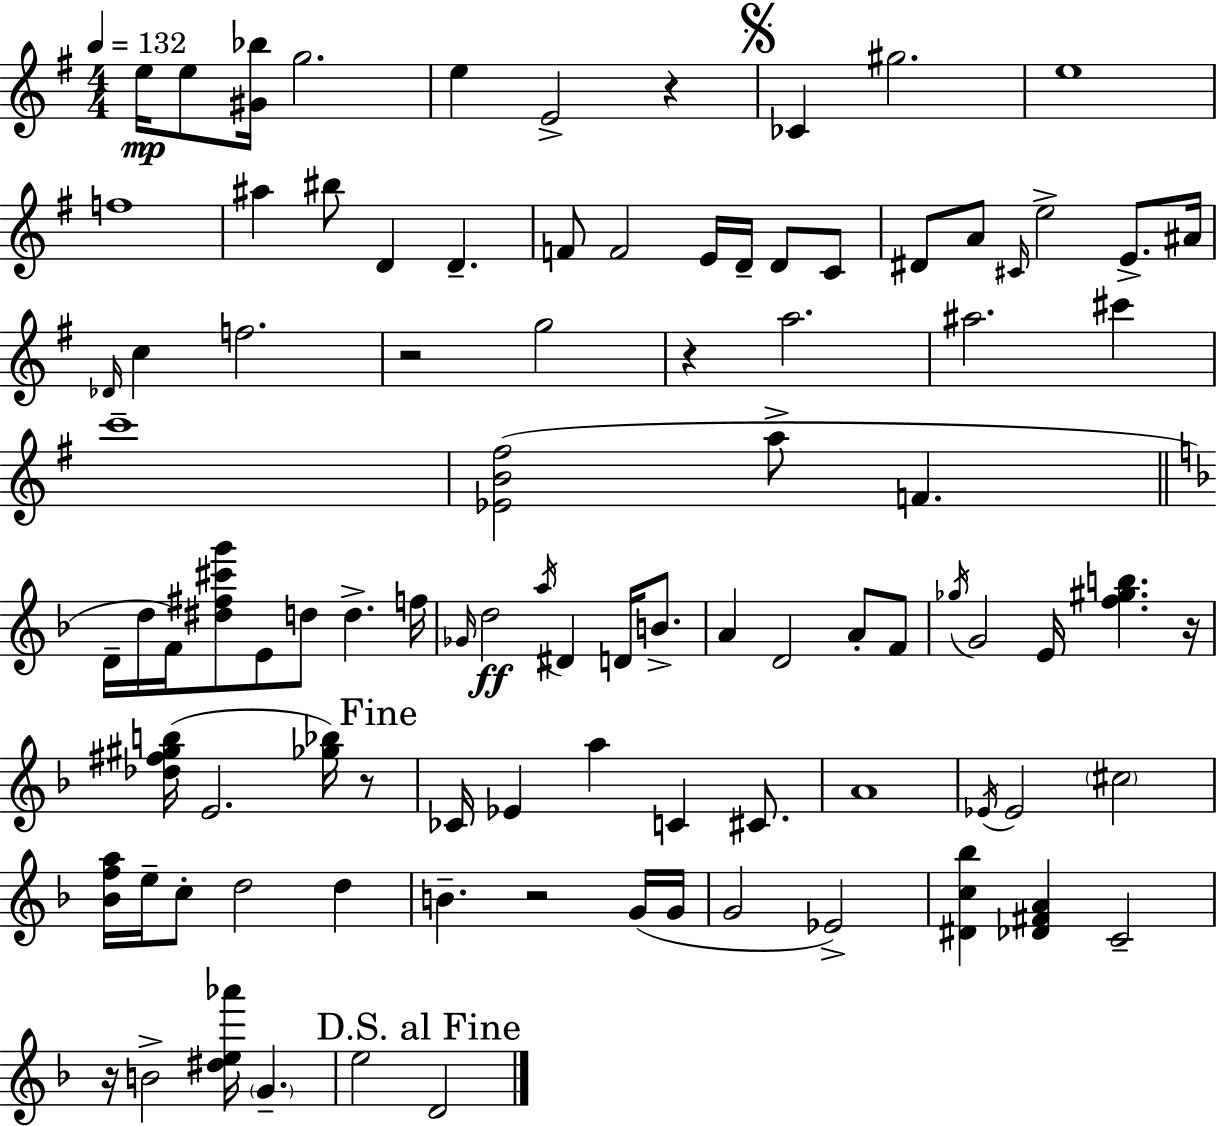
E5/s E5/e [G#4,Bb5]/s G5/h. E5/q E4/h R/q Cb4/q G#5/h. E5/w F5/w A#5/q B#5/e D4/q D4/q. F4/e F4/h E4/s D4/s D4/e C4/e D#4/e A4/e {C#4/s} E5/h E4/e. A#4/s {Db4/s} C5/q F5/h. R/h G5/h R/q A5/h. A#5/h. C#6/q C6/w [Eb4,B4,F#5]/h A5/e F4/q. D4/s D5/s F4/s [D#5,F#5,C#6,G6]/e E4/e D5/e D5/q. F5/s {Gb4/s} D5/h {A5/s} D#4/q D4/s B4/e. A4/q D4/h A4/e F4/e {Gb5/s} G4/h E4/s [F5,G#5,B5]/q. R/s [Db5,F#5,G#5,B5]/s E4/h. [Gb5,Bb5]/s R/e Cb4/s Eb4/q A5/q C4/q C#4/e. A4/w {Eb4/s} Eb4/h C#5/h [Bb4,F5,A5]/s E5/s C5/e D5/h D5/q B4/q. R/h G4/s G4/s G4/h Eb4/h [D#4,C5,Bb5]/q [Db4,F#4,A4]/q C4/h R/s B4/h [D#5,E5,Ab6]/s G4/q. E5/h D4/h